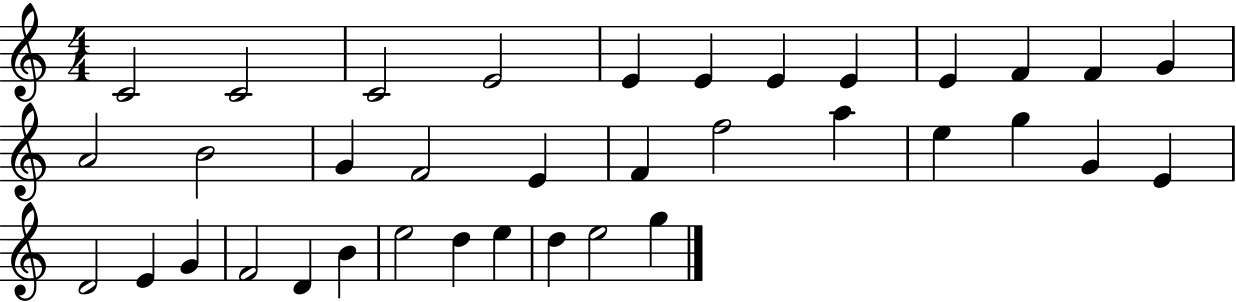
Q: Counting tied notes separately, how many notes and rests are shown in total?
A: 36